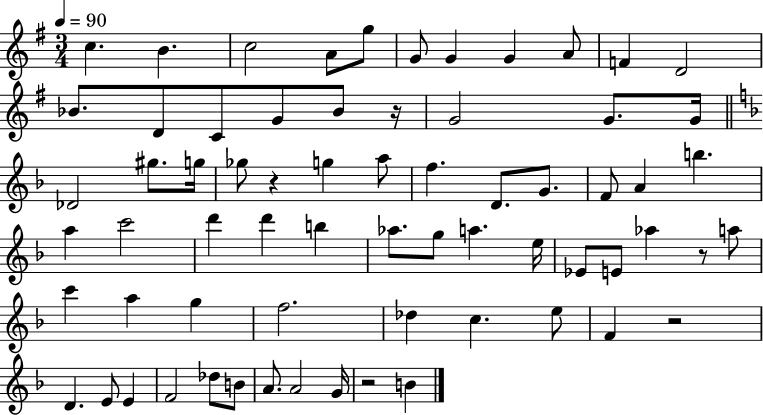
C5/q. B4/q. C5/h A4/e G5/e G4/e G4/q G4/q A4/e F4/q D4/h Bb4/e. D4/e C4/e G4/e Bb4/e R/s G4/h G4/e. G4/s Db4/h G#5/e. G5/s Gb5/e R/q G5/q A5/e F5/q. D4/e. G4/e. F4/e A4/q B5/q. A5/q C6/h D6/q D6/q B5/q Ab5/e. G5/e A5/q. E5/s Eb4/e E4/e Ab5/q R/e A5/e C6/q A5/q G5/q F5/h. Db5/q C5/q. E5/e F4/q R/h D4/q. E4/e E4/q F4/h Db5/e B4/e A4/e. A4/h G4/s R/h B4/q